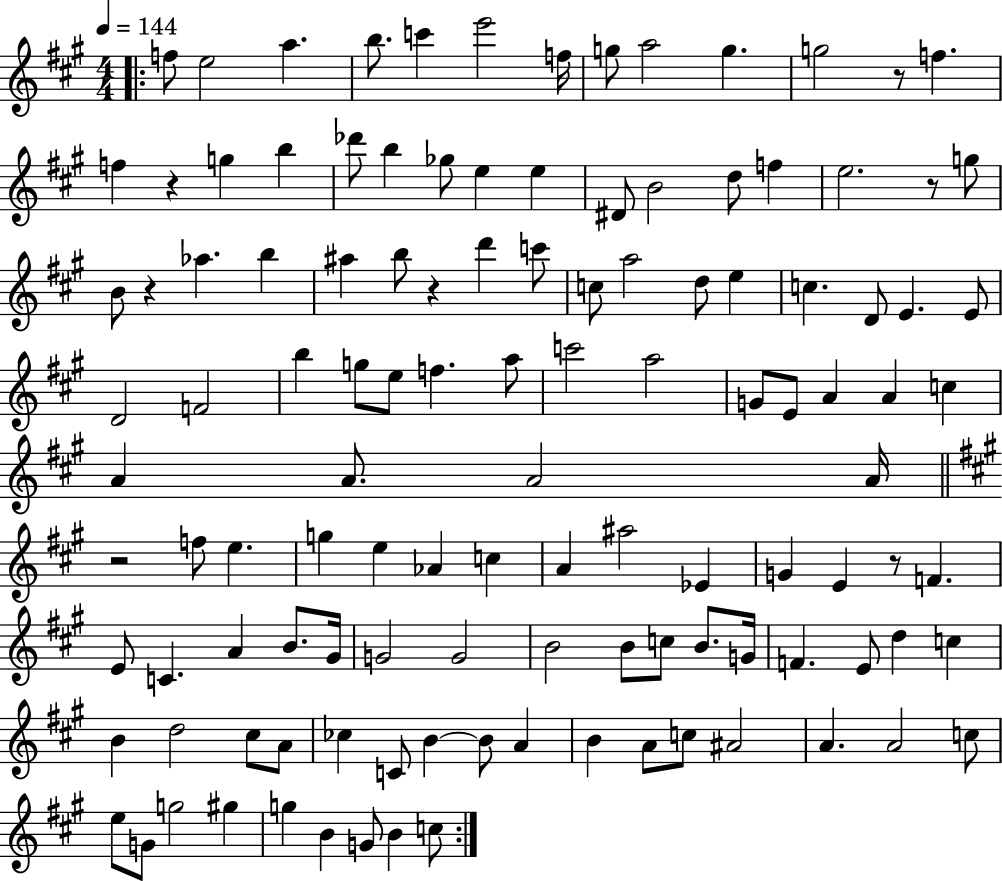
{
  \clef treble
  \numericTimeSignature
  \time 4/4
  \key a \major
  \tempo 4 = 144
  \repeat volta 2 { \bar ".|:" f''8 e''2 a''4. | b''8. c'''4 e'''2 f''16 | g''8 a''2 g''4. | g''2 r8 f''4. | \break f''4 r4 g''4 b''4 | des'''8 b''4 ges''8 e''4 e''4 | dis'8 b'2 d''8 f''4 | e''2. r8 g''8 | \break b'8 r4 aes''4. b''4 | ais''4 b''8 r4 d'''4 c'''8 | c''8 a''2 d''8 e''4 | c''4. d'8 e'4. e'8 | \break d'2 f'2 | b''4 g''8 e''8 f''4. a''8 | c'''2 a''2 | g'8 e'8 a'4 a'4 c''4 | \break a'4 a'8. a'2 a'16 | \bar "||" \break \key a \major r2 f''8 e''4. | g''4 e''4 aes'4 c''4 | a'4 ais''2 ees'4 | g'4 e'4 r8 f'4. | \break e'8 c'4. a'4 b'8. gis'16 | g'2 g'2 | b'2 b'8 c''8 b'8. g'16 | f'4. e'8 d''4 c''4 | \break b'4 d''2 cis''8 a'8 | ces''4 c'8 b'4~ b'8 a'4 | b'4 a'8 c''8 ais'2 | a'4. a'2 c''8 | \break e''8 g'8 g''2 gis''4 | g''4 b'4 g'8 b'4 c''8 | }
}